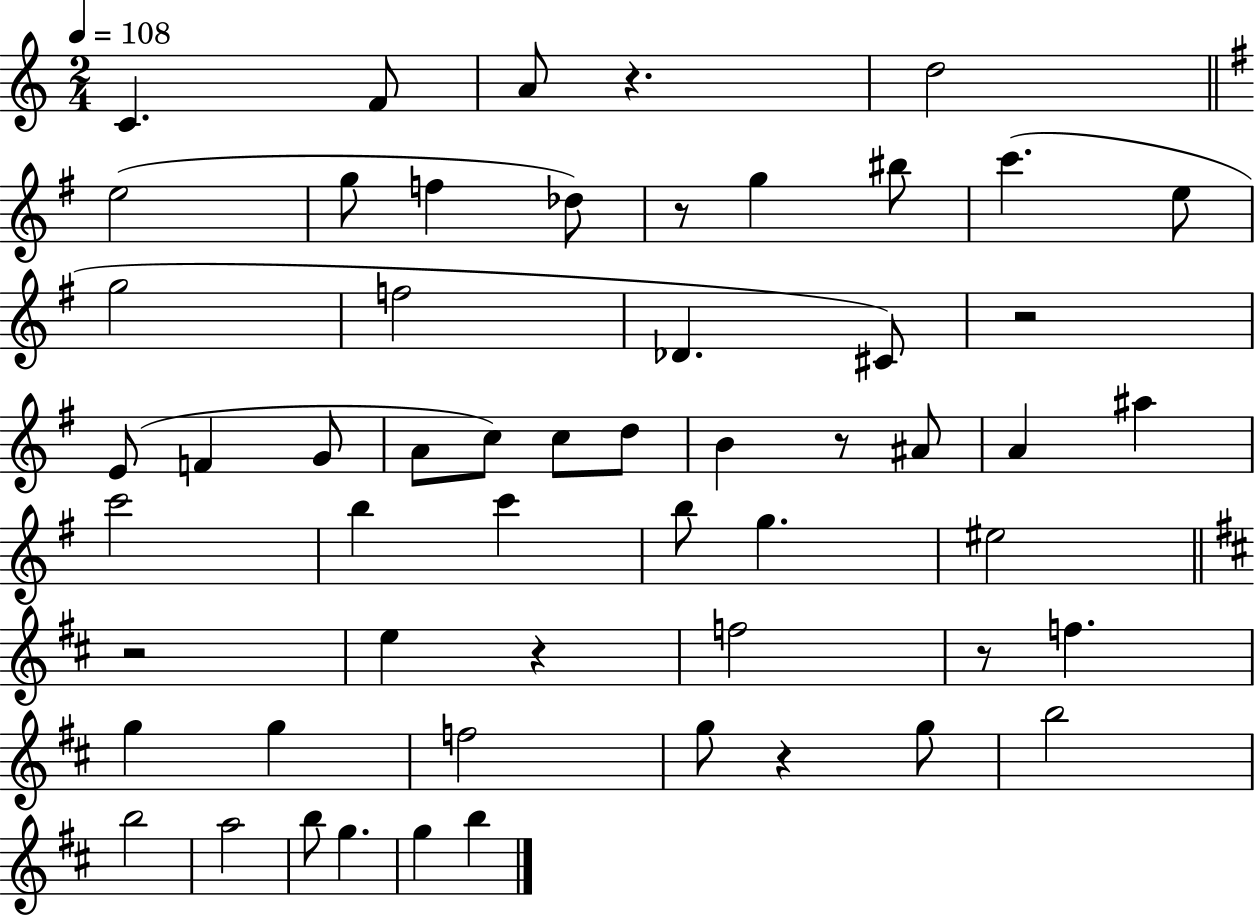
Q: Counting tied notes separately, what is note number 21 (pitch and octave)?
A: C5